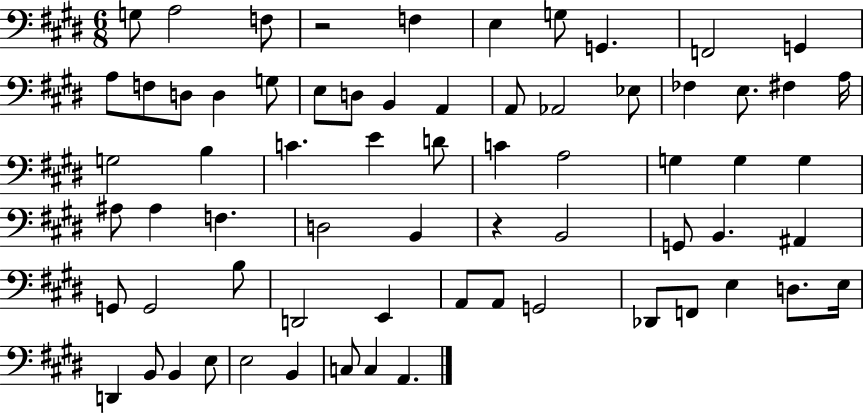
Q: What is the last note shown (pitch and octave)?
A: A2